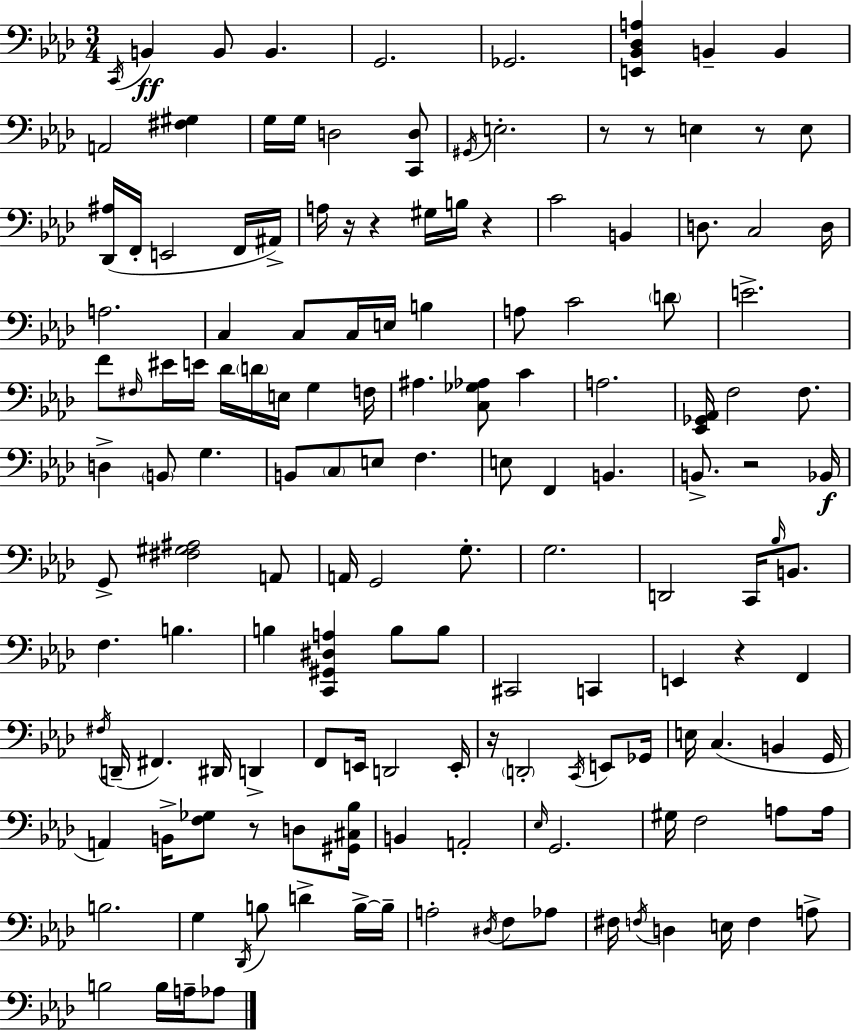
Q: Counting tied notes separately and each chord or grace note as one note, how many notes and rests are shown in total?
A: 152